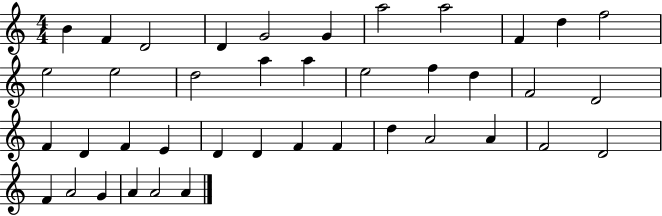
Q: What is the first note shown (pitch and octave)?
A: B4